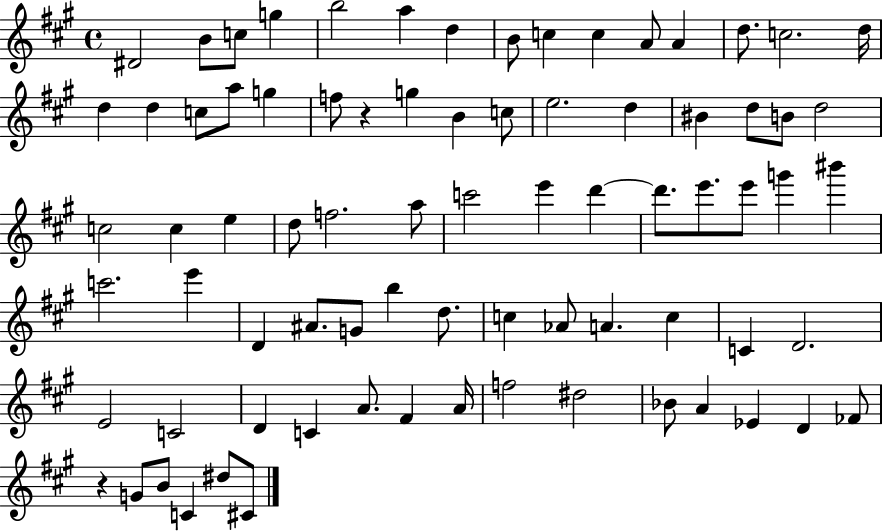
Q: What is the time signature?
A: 4/4